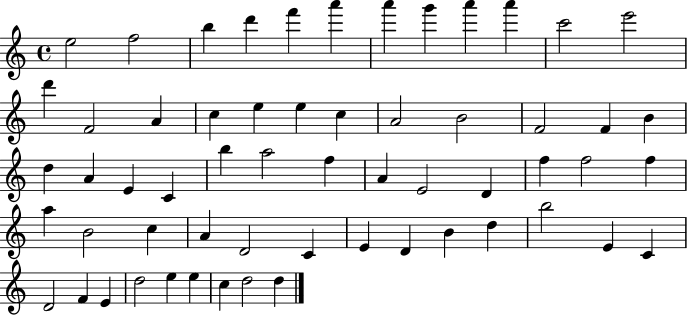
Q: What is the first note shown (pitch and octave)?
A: E5